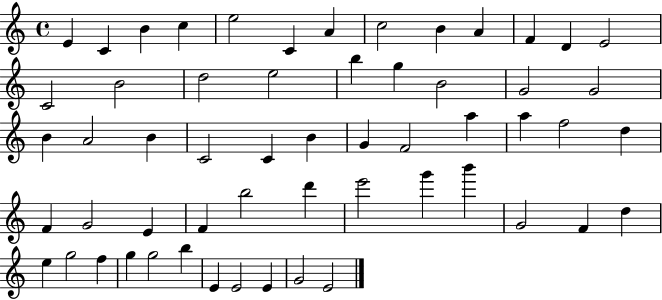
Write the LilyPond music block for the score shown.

{
  \clef treble
  \time 4/4
  \defaultTimeSignature
  \key c \major
  e'4 c'4 b'4 c''4 | e''2 c'4 a'4 | c''2 b'4 a'4 | f'4 d'4 e'2 | \break c'2 b'2 | d''2 e''2 | b''4 g''4 b'2 | g'2 g'2 | \break b'4 a'2 b'4 | c'2 c'4 b'4 | g'4 f'2 a''4 | a''4 f''2 d''4 | \break f'4 g'2 e'4 | f'4 b''2 d'''4 | e'''2 g'''4 b'''4 | g'2 f'4 d''4 | \break e''4 g''2 f''4 | g''4 g''2 b''4 | e'4 e'2 e'4 | g'2 e'2 | \break \bar "|."
}